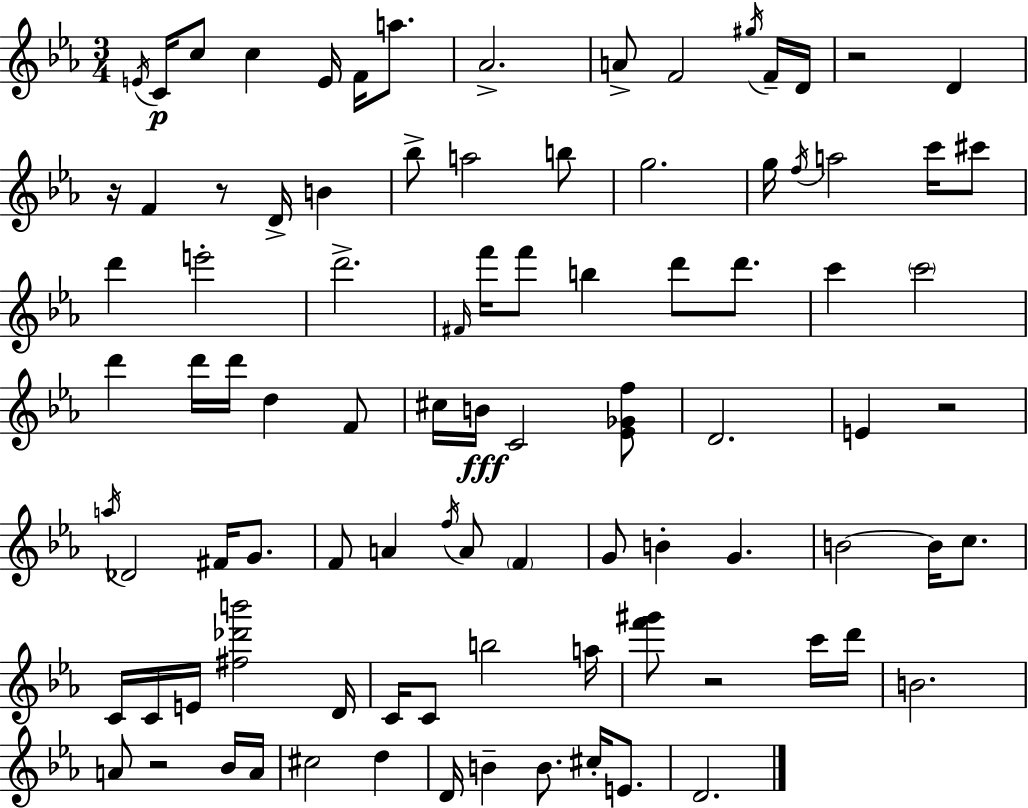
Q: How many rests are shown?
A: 6